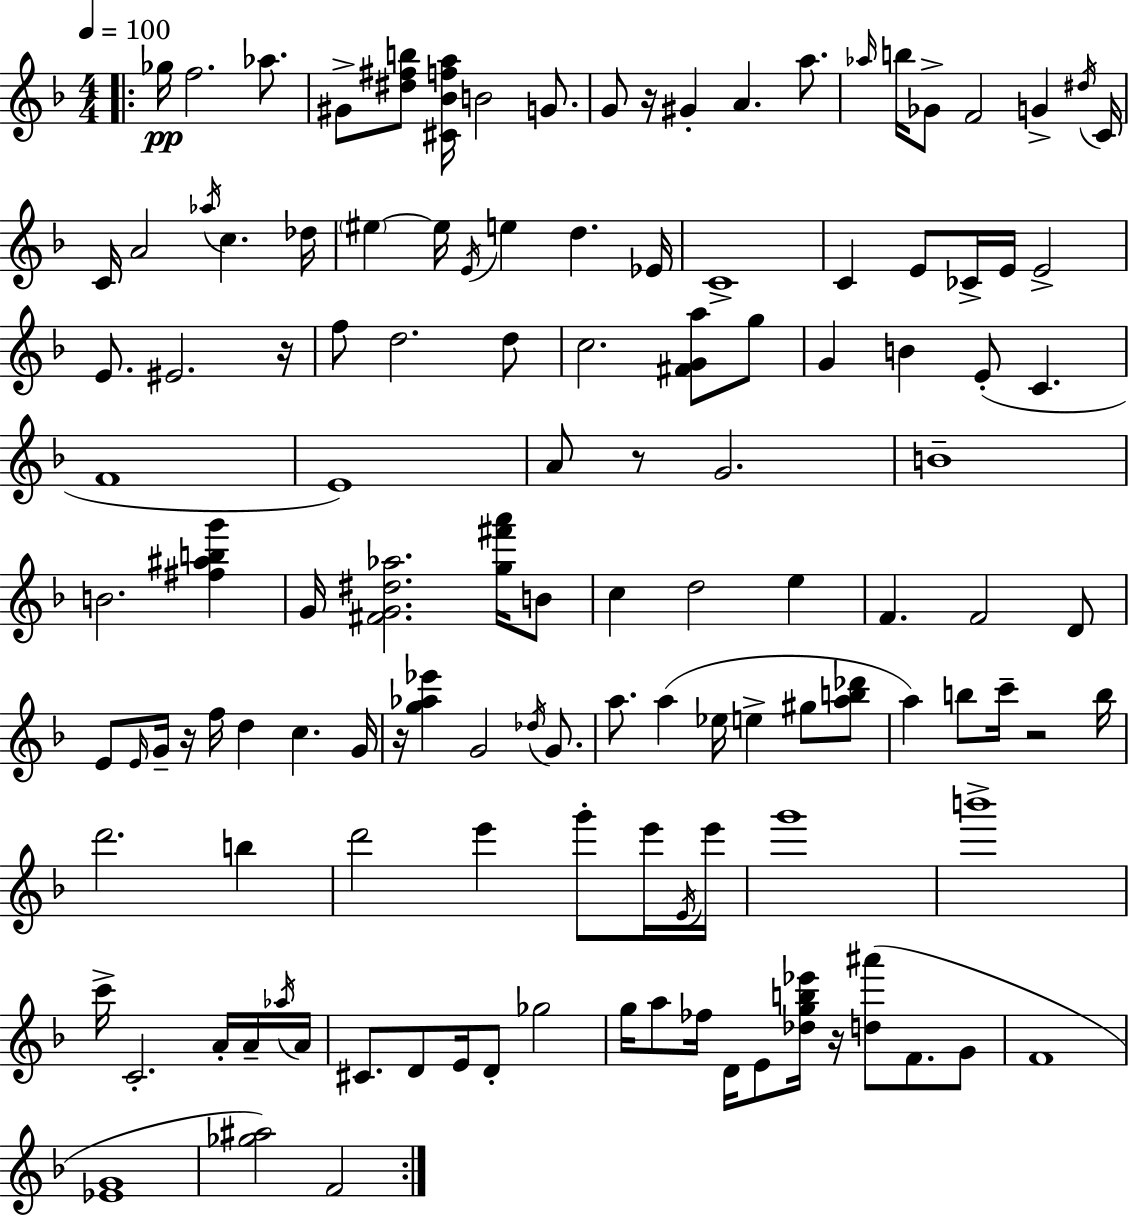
Gb5/s F5/h. Ab5/e. G#4/e [D#5,F#5,B5]/e [C#4,Bb4,F5,A5]/s B4/h G4/e. G4/e R/s G#4/q A4/q. A5/e. {Ab5/s} B5/s Gb4/e F4/h G4/q {D#5/s} C4/s C4/s A4/h {Ab5/s} C5/q. Db5/s E#5/q E#5/s {E4/s} E5/q D5/q. Eb4/s C4/w C4/q E4/e Cb4/s E4/s E4/h E4/e. E#4/h. R/s F5/e D5/h. D5/e C5/h. [F#4,G4,A5]/e G5/e G4/q B4/q E4/e C4/q. F4/w E4/w A4/e R/e G4/h. B4/w B4/h. [F#5,A#5,B5,G6]/q G4/s [F#4,G4,D#5,Ab5]/h. [G5,F#6,A6]/s B4/e C5/q D5/h E5/q F4/q. F4/h D4/e E4/e {E4/s} G4/s R/s F5/s D5/q C5/q. G4/s R/s [G5,Ab5,Eb6]/q G4/h {Db5/s} G4/e. A5/e. A5/q Eb5/s E5/q G#5/e [A5,B5,Db6]/e A5/q B5/e C6/s R/h B5/s D6/h. B5/q D6/h E6/q G6/e E6/s {E4/s} E6/s G6/w B6/w C6/s C4/h. A4/s A4/s {Ab5/s} A4/s C#4/e. D4/e E4/s D4/e Gb5/h G5/s A5/e Fb5/s D4/s E4/e [Db5,G5,B5,Eb6]/s R/s [D5,A#6]/e F4/e. G4/e F4/w [Eb4,G4]/w [Gb5,A#5]/h F4/h